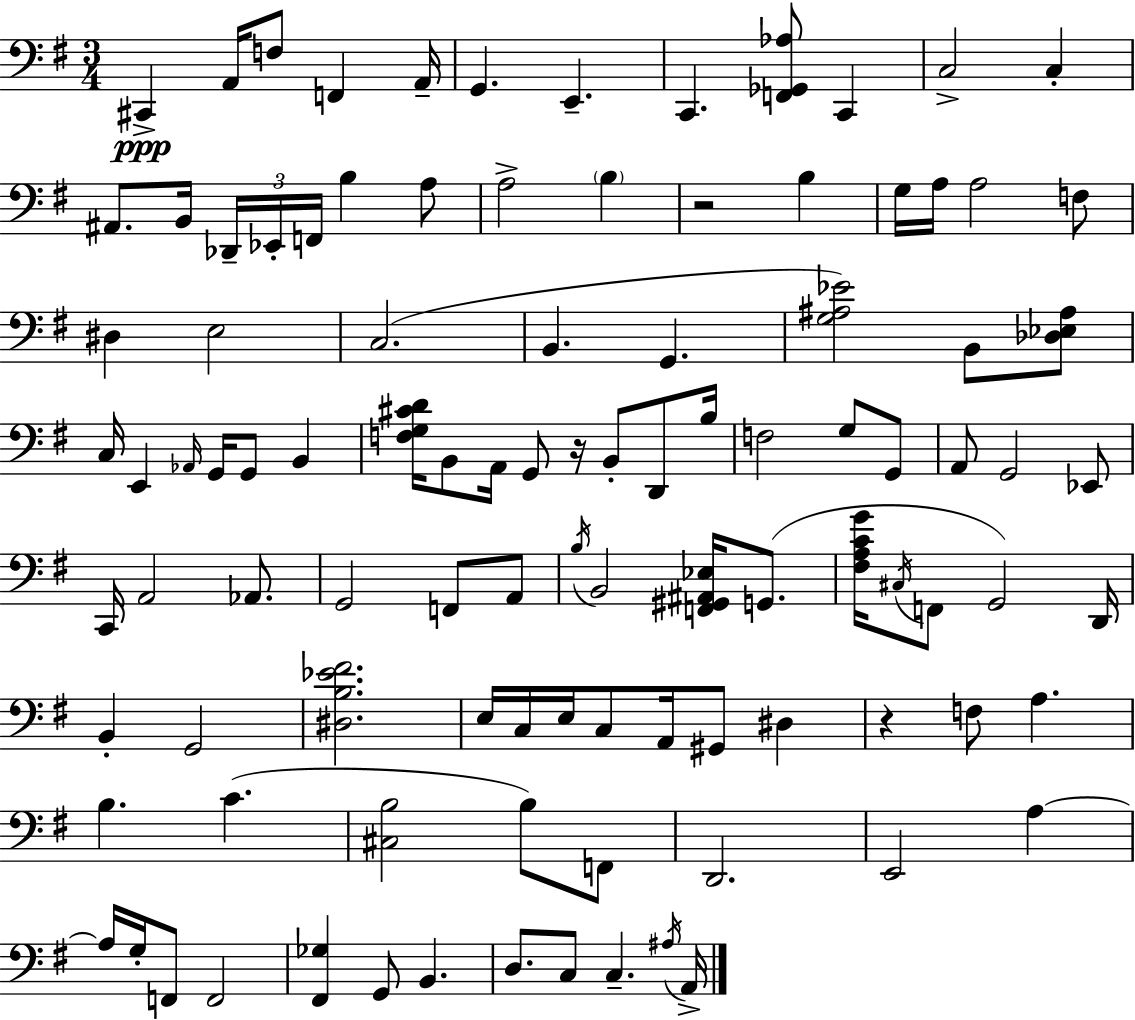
{
  \clef bass
  \numericTimeSignature
  \time 3/4
  \key e \minor
  cis,4->\ppp a,16 f8 f,4 a,16-- | g,4. e,4.-- | c,4. <f, ges, aes>8 c,4 | c2-> c4-. | \break ais,8. b,16 \tuplet 3/2 { des,16-- ees,16-. f,16 } b4 a8 | a2-> \parenthesize b4 | r2 b4 | g16 a16 a2 f8 | \break dis4 e2 | c2.( | b,4. g,4. | <g ais ees'>2) b,8 <des ees ais>8 | \break c16 e,4 \grace { aes,16 } g,16 g,8 b,4 | <f g cis' d'>16 b,8 a,16 g,8 r16 b,8-. d,8 b16 | f2 g8 g,8 | a,8 g,2 ees,8 | \break c,16 a,2 aes,8. | g,2 f,8 a,8 | \acciaccatura { b16 } b,2 <f, gis, ais, ees>16 g,8.( | <fis a c' g'>16 \acciaccatura { cis16 } f,8 g,2) d,16 | \break b,4-. g,2 | <dis b ees' fis'>2. | e16 c16 e16 c8 a,16 gis,8 dis4 | r4 f8 a4. | \break b4. c'4.( | <cis b>2 b8) f,8 | d,2. | e,2 a4~ | \break a16 g16-. f,8 f,2 | <fis, ges>4 g,8 b,4. | d8. c8 c4.-- \acciaccatura { ais16 } a,16-> | \bar "|."
}